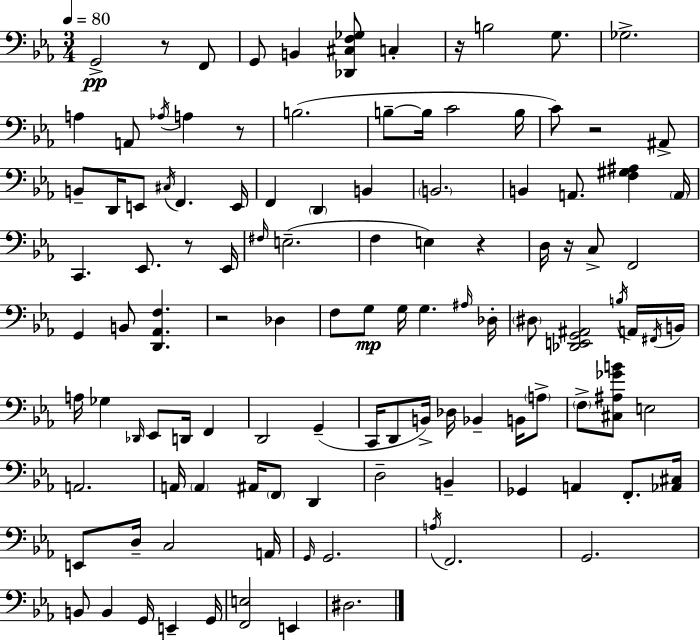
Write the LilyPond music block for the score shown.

{
  \clef bass
  \numericTimeSignature
  \time 3/4
  \key ees \major
  \tempo 4 = 80
  g,2->\pp r8 f,8 | g,8 b,4 <des, cis f ges>8 c4-. | r16 b2 g8. | ges2.-> | \break a4 a,8 \acciaccatura { aes16 } a4 r8 | b2.( | b8--~ b16 c'2 b16 | c'8) r2 ais,8-> | \break b,8-- d,16 e,8 \acciaccatura { cis16 } f,4. e,16 | f,4 \parenthesize d,4 b,4 | \parenthesize b,2. | b,4 a,8. <f gis ais>4 \parenthesize a,16 | \break c,4. ees,8. r8 ees,16 | \grace { fis16 } e2.--( | f4 e4) r4 | d16 r16 c8-> f,2 | \break g,4 b,8 <d, aes, f>4. | r2 des4 | f8 g8\mp g16 g4. \grace { ais16 } des16-. | \parenthesize dis8 <des, e, g, ais,>2 \acciaccatura { b16 } a,16 \acciaccatura { fis,16 } b,16 | \break a16 ges4 \grace { des,16 } ees,8 d,16 f,4 | d,2 g,4--( | c,16 d,8 b,16->) des16 bes,4-- b,16 \parenthesize a8-> | \parenthesize f8-> <cis ais ges' b'>8 e2 | \break a,2. | a,16 \parenthesize a,4 ais,16 \parenthesize f,8 d,4 | d2-- b,4-- | ges,4 a,4 f,8.-. <aes, cis>16 | \break e,8 d16-- c2 a,16 | \grace { g,16 } g,2. | \acciaccatura { a16 } f,2. | g,2. | \break b,8 b,4 g,16 e,4-- g,16 | <f, e>2 e,4 | dis2. | \bar "|."
}